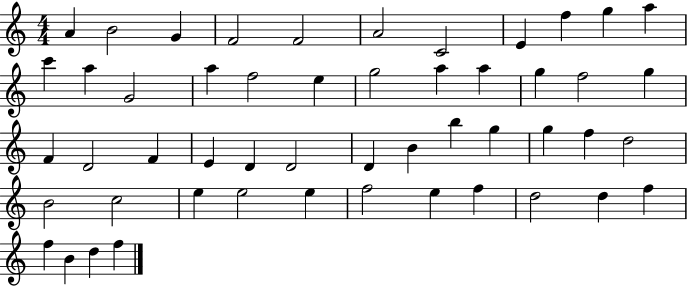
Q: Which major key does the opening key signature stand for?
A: C major